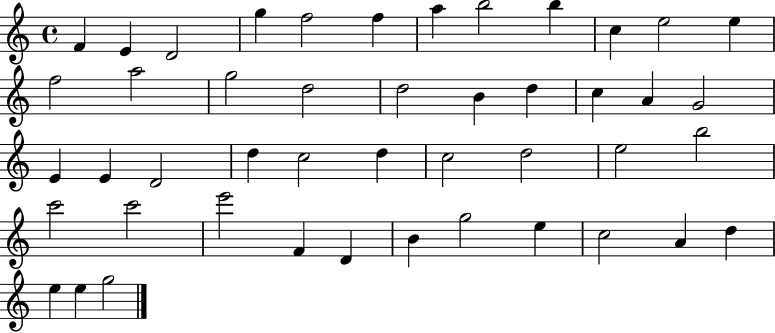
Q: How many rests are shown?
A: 0